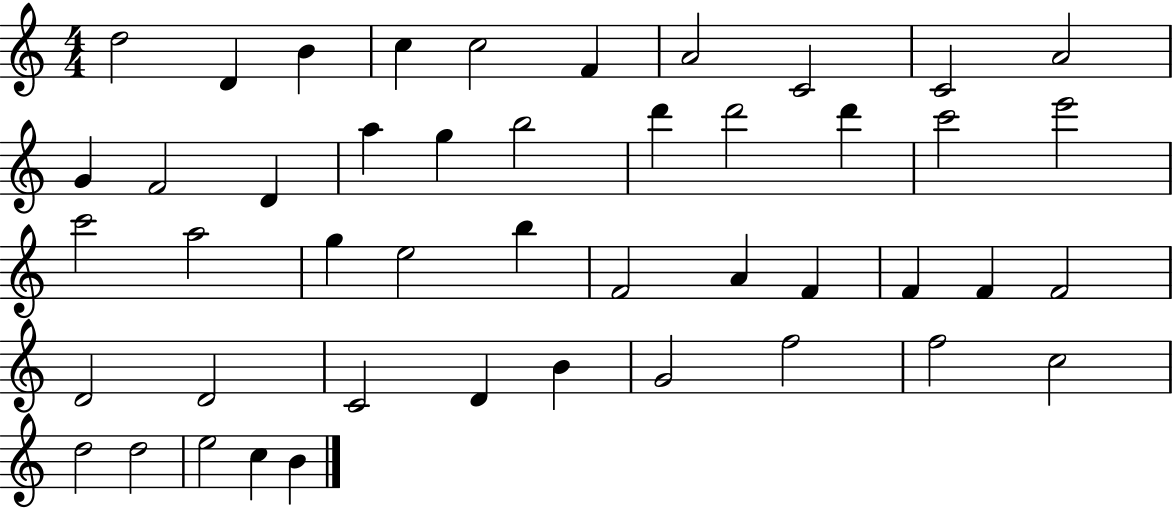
{
  \clef treble
  \numericTimeSignature
  \time 4/4
  \key c \major
  d''2 d'4 b'4 | c''4 c''2 f'4 | a'2 c'2 | c'2 a'2 | \break g'4 f'2 d'4 | a''4 g''4 b''2 | d'''4 d'''2 d'''4 | c'''2 e'''2 | \break c'''2 a''2 | g''4 e''2 b''4 | f'2 a'4 f'4 | f'4 f'4 f'2 | \break d'2 d'2 | c'2 d'4 b'4 | g'2 f''2 | f''2 c''2 | \break d''2 d''2 | e''2 c''4 b'4 | \bar "|."
}